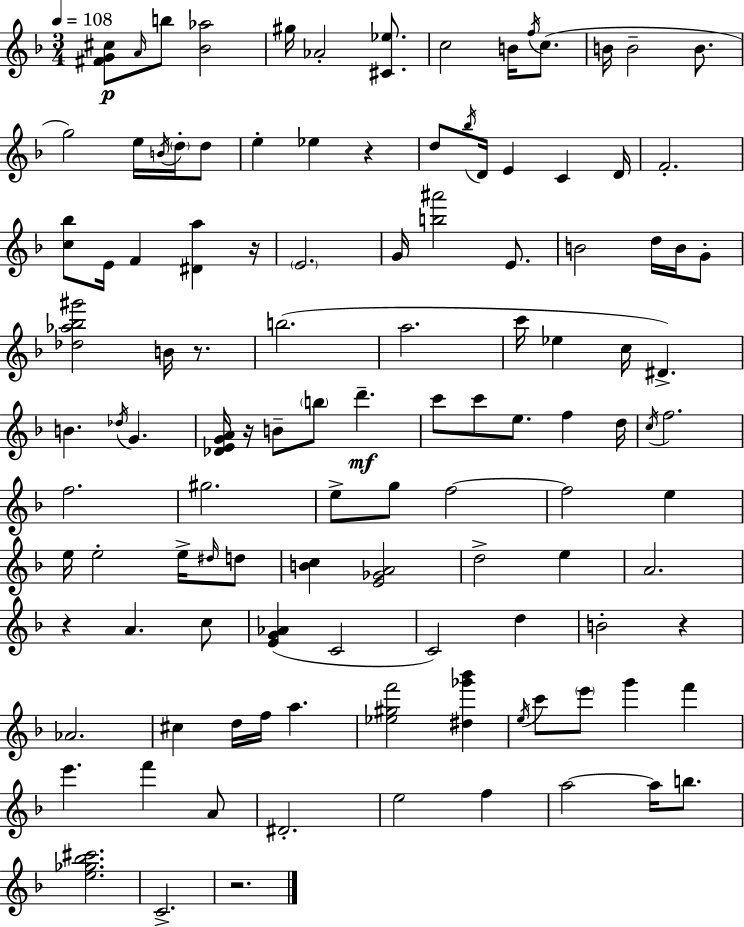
[F#4,G4,C#5]/e {A4/s} B5/e [Bb4,Ab5]/h G#5/s Ab4/h [C#4,Eb5]/e. C5/h B4/s {F5/s} C5/e. B4/s B4/h B4/e. G5/h E5/s {B4/s} D5/s D5/e E5/q Eb5/q R/q D5/e {Bb5/s} D4/s E4/q C4/q D4/s F4/h. [C5,Bb5]/e E4/s F4/q [D#4,A5]/q R/s E4/h. G4/s [B5,A#6]/h E4/e. B4/h D5/s B4/s G4/e [Db5,Ab5,Bb5,G#6]/h B4/s R/e. B5/h. A5/h. C6/s Eb5/q C5/s D#4/q. B4/q. {Db5/s} G4/q. [Db4,E4,G4,A4]/s R/s B4/e B5/e D6/q. C6/e C6/e E5/e. F5/q D5/s {C5/s} F5/h. F5/h. G#5/h. E5/e G5/e F5/h F5/h E5/q E5/s E5/h E5/s {D#5/s} D5/e [B4,C5]/q [E4,Gb4,A4]/h D5/h E5/q A4/h. R/q A4/q. C5/e [E4,G4,Ab4]/q C4/h C4/h D5/q B4/h R/q Ab4/h. C#5/q D5/s F5/s A5/q. [Eb5,G#5,F6]/h [D#5,Gb6,Bb6]/q {E5/s} C6/e E6/e G6/q F6/q E6/q. F6/q A4/e D#4/h. E5/h F5/q A5/h A5/s B5/e. [E5,Gb5,Bb5,C#6]/h. C4/h. R/h.